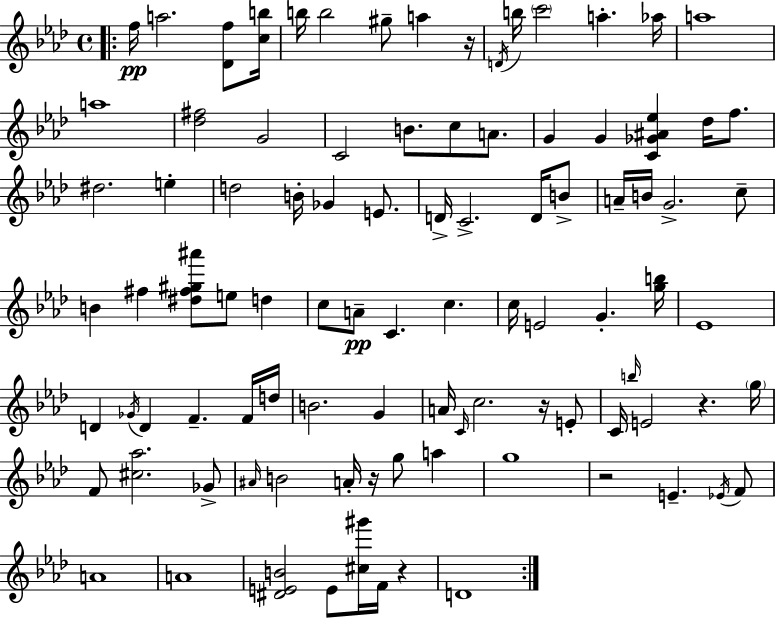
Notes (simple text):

F5/s A5/h. [Db4,F5]/e [C5,B5]/s B5/s B5/h G#5/e A5/q R/s {D4/s} B5/s C6/h A5/q. Ab5/s A5/w A5/w [Db5,F#5]/h G4/h C4/h B4/e. C5/e A4/e. G4/q G4/q [C4,Gb4,A#4,Eb5]/q Db5/s F5/e. D#5/h. E5/q D5/h B4/s Gb4/q E4/e. D4/s C4/h. D4/s B4/e A4/s B4/s G4/h. C5/e B4/q F#5/q [D#5,F#5,G#5,A#6]/e E5/e D5/q C5/e A4/e C4/q. C5/q. C5/s E4/h G4/q. [G5,B5]/s Eb4/w D4/q {Gb4/s} D4/q F4/q. F4/s D5/s B4/h. G4/q A4/s {C4/s} C5/h. R/s E4/e C4/s {B5/s} E4/h R/q. G5/s F4/e [C#5,Ab5]/h. Gb4/e {A#4/s} B4/h A4/s R/s G5/e A5/q G5/w R/h E4/q. {Eb4/s} F4/e A4/w A4/w [D#4,E4,B4]/h E4/e [C#5,G#6]/s F4/s R/q D4/w